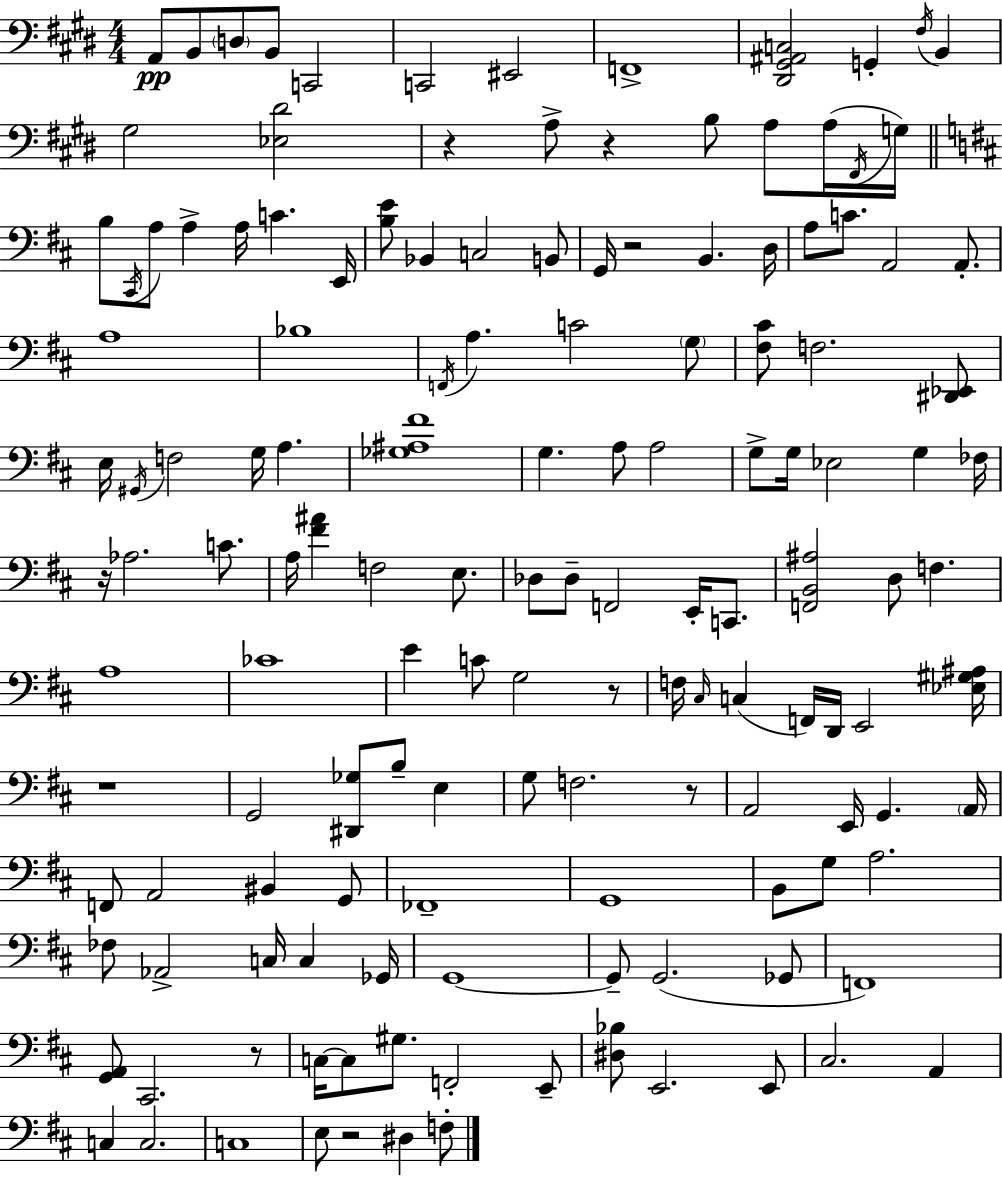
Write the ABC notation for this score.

X:1
T:
M:4/4
L:1/8
K:E clef=bass
!pp!A,, B,, =D, B,, =C,,4 | =C,,4 ^E,,4 | !accent!=F,,8 | [D,,G,,^A,,=C,]4 .=G,,2 {/F,/2} B,,2 |
G,4 [_E,D]4 | z2 !accent!A, z2 B, A, (A,/2 {/F,,/2} =G,/2) ||
K:D clef=bass
B, {/C,,/2} A, !accent!A,2 A,/2 =C3 E,,/2 | [B,E] _B,,2 =C,4 =B,, | G,,/2 z4 B,,3 D,/2 | A, =C3/2 A,,4 .A,,3/2 |
A,8 | _B,8 | {/=F,,/2} A,3 =C4 G, | [F,C] =F,6 [^D,,_E,,] |
E,/2 {/^G,,/2} =F,4 =G,/2 A,3 | [_G,^A,F]8 | G,3 A, A,4 | !accent!G, G,/2 _E,4 G,2 _F,/2 |
z/2 _A,6 =C3/2 | A,/2 [F^A]2 =F,4 E,3/2 | _D, !tenuto!_D, =F,,4 .E,,/2 =C,,3/2 | [=F,,B,,^A,]4 D, =F,3 |
A,8 | _C8 | E2 =C G,4 z | =F,/2 {C,/2} (=C,2 =F,,/2) D,,/2 E,,4 [_E,^G,^A,]/2 |
z8 | G,,4 [^D,,_G,] !tenuto!B, E,2 | G, =F,6 z | A,,4 E,,/2 G,,3 A,,/2 |
=F,, A,,4 ^B,,2 G,, | !tenuto!_F,,8 | G,,8 | B,, G, A,6 |
_F, !accent!_A,,4 =C,/2 =C,2 _G,,/2 | G,,8- | !tenuto!G,, (G,,6 _G,, | =F,,8) |
[G,,A,,] C,,6 z | =C,/2- =C, ^G,3/2 .=F,,4 !tenuto!E,, | [^D,_B,] E,,6 E,, | C,6 A,,2 |
=C,2 =C,6 | =C,8 | E, z4 ^D,2 .=F, |]